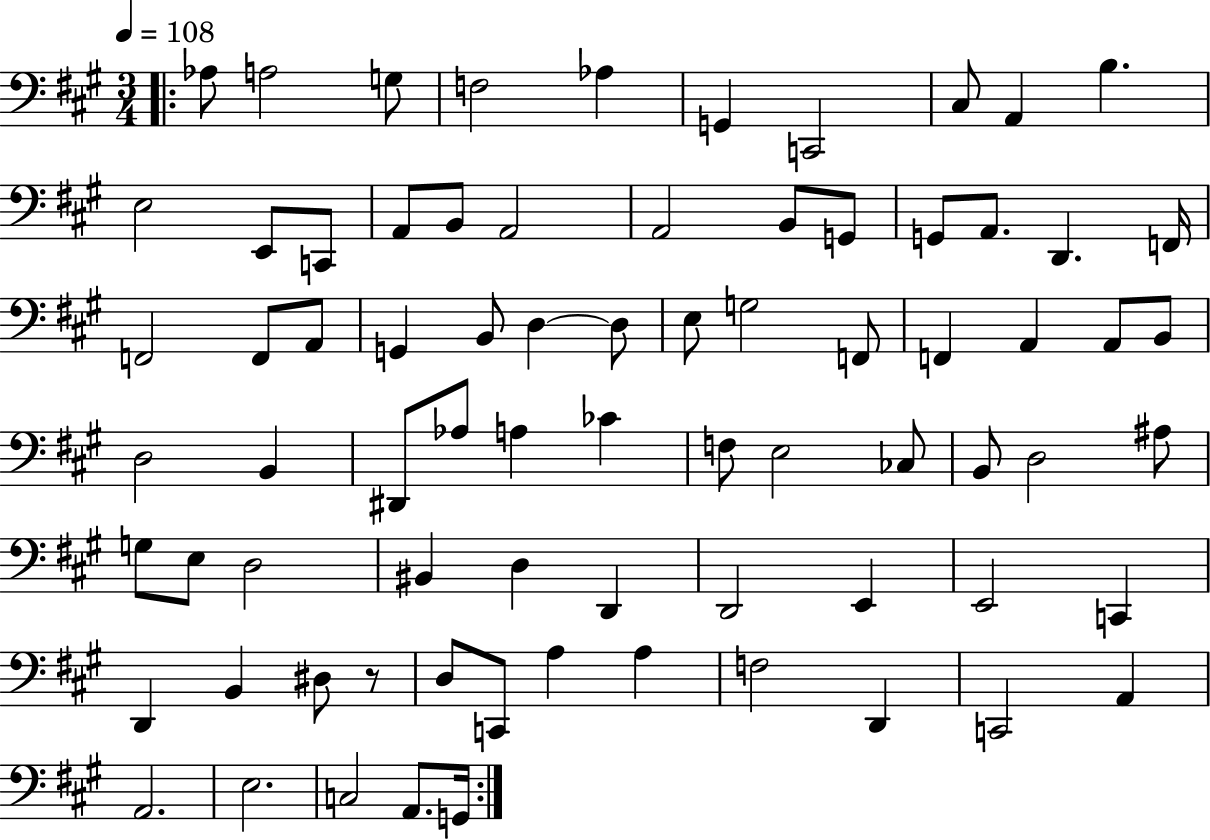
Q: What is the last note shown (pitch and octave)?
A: G2